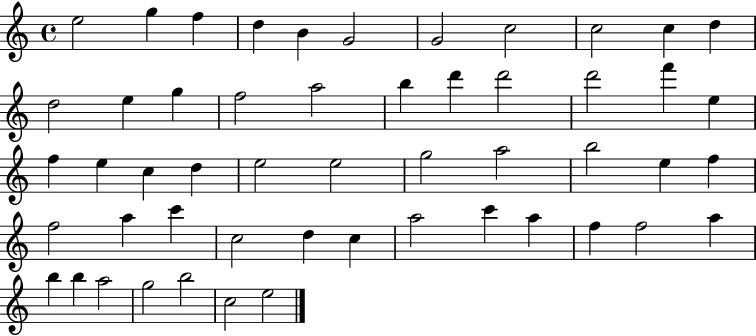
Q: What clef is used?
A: treble